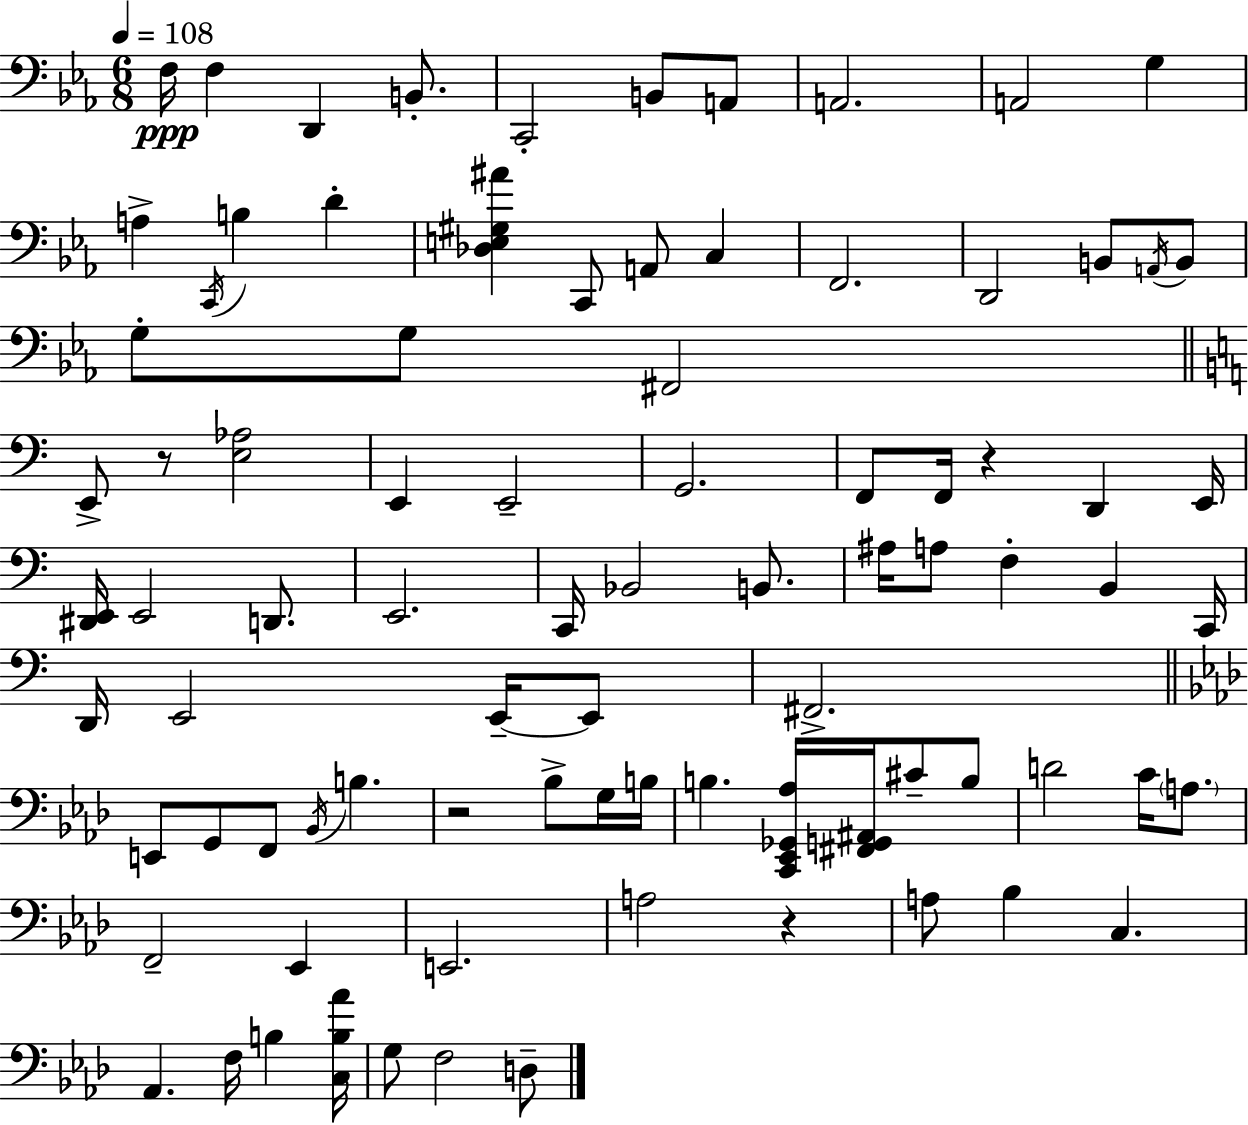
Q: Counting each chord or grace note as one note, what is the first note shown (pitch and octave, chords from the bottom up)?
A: F3